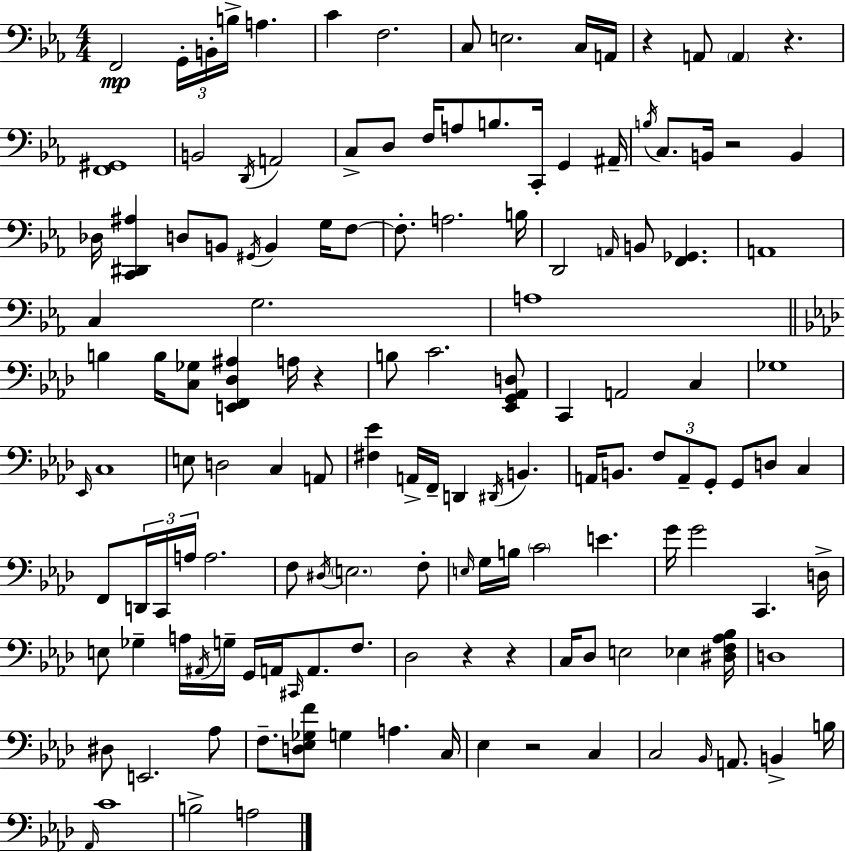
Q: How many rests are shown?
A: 7